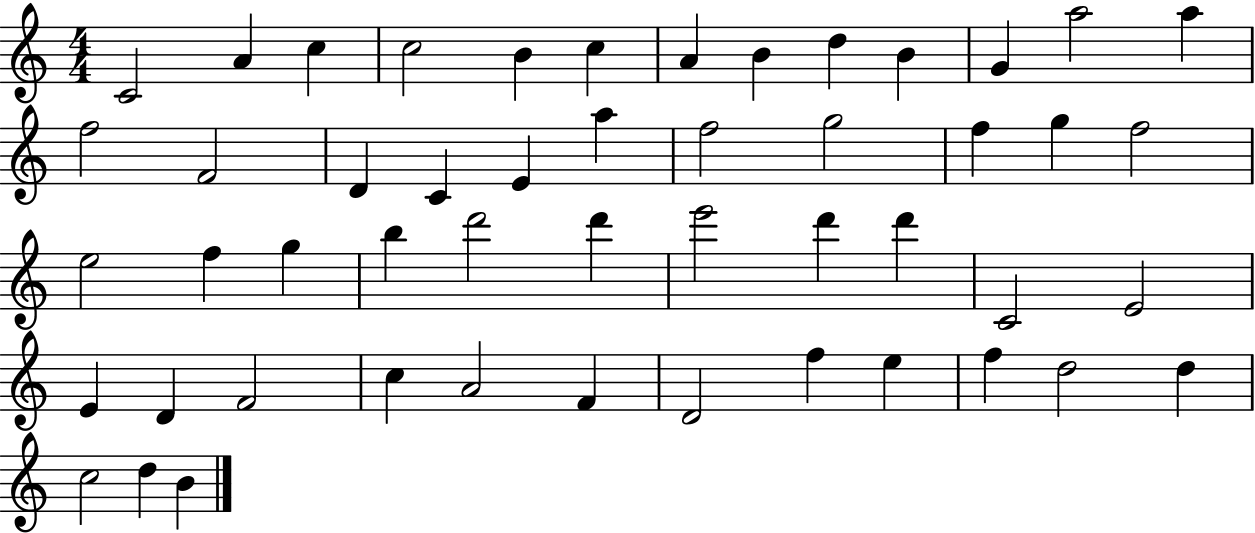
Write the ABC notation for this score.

X:1
T:
M:4/4
L:1/8
K:C
C4 A2 c2 | c4 B2 c2 | A2 B2 d2 B2 | G2 a4 a2 |
f4 F4 | D2 C2 E2 a2 | f4 g4 | f2 g2 f4 |
e4 f2 g2 | b2 d'4 d'2 | e'4 d'2 d'2 | C4 E4 |
E2 D2 F4 | c2 A4 F2 | D4 f2 e2 | f2 d4 d2 |
c4 d2 B2 |]